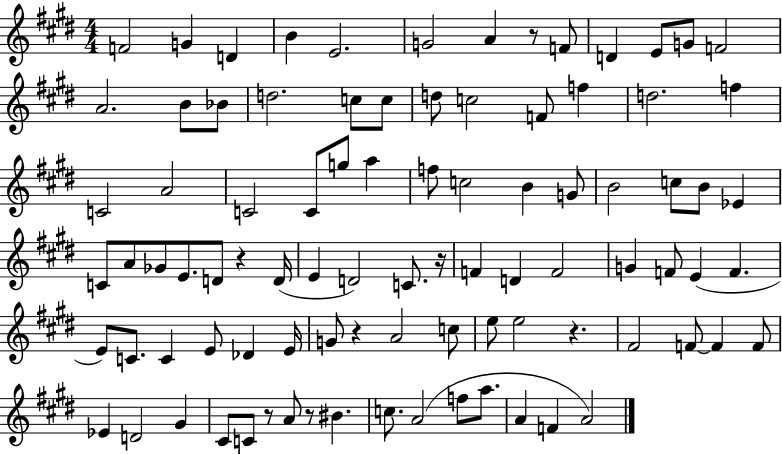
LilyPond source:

{
  \clef treble
  \numericTimeSignature
  \time 4/4
  \key e \major
  f'2 g'4 d'4 | b'4 e'2. | g'2 a'4 r8 f'8 | d'4 e'8 g'8 f'2 | \break a'2. b'8 bes'8 | d''2. c''8 c''8 | d''8 c''2 f'8 f''4 | d''2. f''4 | \break c'2 a'2 | c'2 c'8 g''8 a''4 | f''8 c''2 b'4 g'8 | b'2 c''8 b'8 ees'4 | \break c'8 a'8 ges'8 e'8. d'8 r4 d'16( | e'4 d'2) c'8. r16 | f'4 d'4 f'2 | g'4 f'8 e'4( f'4. | \break e'8) c'8. c'4 e'8 des'4 e'16 | g'8 r4 a'2 c''8 | e''8 e''2 r4. | fis'2 f'8~ f'4 f'8 | \break ees'4 d'2 gis'4 | cis'8 c'8 r8 a'8 r8 bis'4. | c''8. a'2( f''8 a''8. | a'4 f'4 a'2) | \break \bar "|."
}